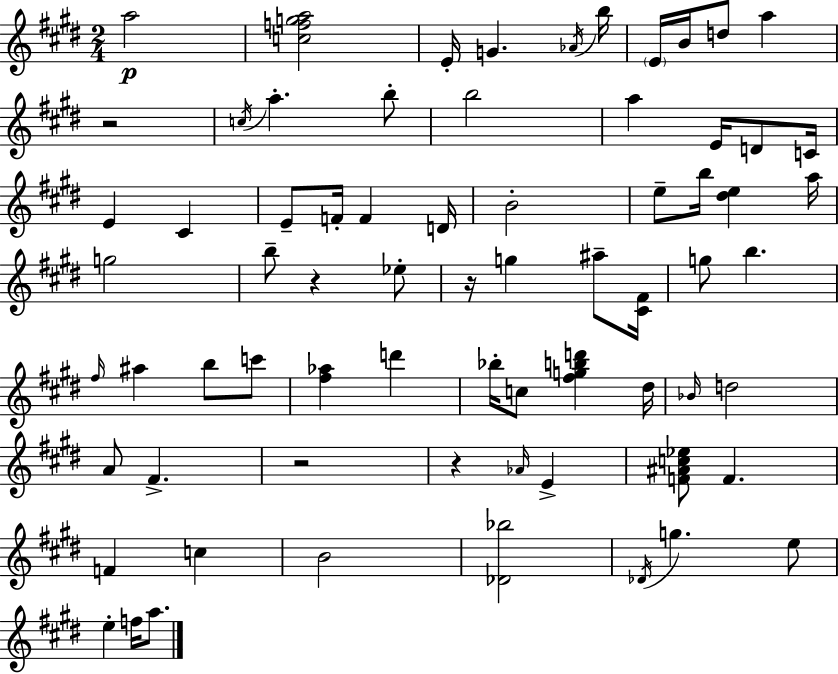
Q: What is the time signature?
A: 2/4